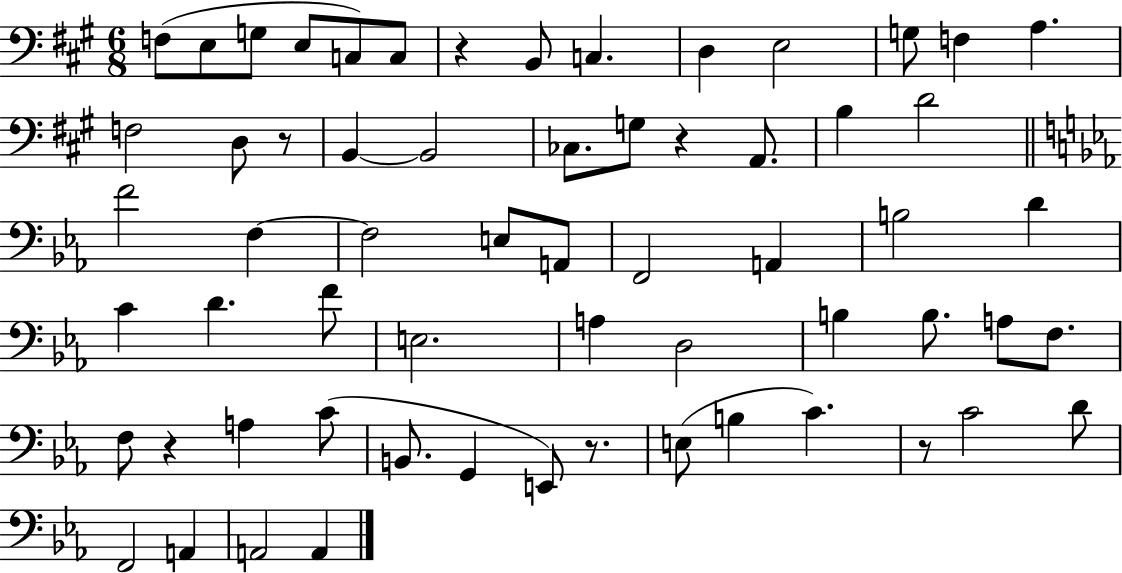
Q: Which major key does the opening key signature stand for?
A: A major